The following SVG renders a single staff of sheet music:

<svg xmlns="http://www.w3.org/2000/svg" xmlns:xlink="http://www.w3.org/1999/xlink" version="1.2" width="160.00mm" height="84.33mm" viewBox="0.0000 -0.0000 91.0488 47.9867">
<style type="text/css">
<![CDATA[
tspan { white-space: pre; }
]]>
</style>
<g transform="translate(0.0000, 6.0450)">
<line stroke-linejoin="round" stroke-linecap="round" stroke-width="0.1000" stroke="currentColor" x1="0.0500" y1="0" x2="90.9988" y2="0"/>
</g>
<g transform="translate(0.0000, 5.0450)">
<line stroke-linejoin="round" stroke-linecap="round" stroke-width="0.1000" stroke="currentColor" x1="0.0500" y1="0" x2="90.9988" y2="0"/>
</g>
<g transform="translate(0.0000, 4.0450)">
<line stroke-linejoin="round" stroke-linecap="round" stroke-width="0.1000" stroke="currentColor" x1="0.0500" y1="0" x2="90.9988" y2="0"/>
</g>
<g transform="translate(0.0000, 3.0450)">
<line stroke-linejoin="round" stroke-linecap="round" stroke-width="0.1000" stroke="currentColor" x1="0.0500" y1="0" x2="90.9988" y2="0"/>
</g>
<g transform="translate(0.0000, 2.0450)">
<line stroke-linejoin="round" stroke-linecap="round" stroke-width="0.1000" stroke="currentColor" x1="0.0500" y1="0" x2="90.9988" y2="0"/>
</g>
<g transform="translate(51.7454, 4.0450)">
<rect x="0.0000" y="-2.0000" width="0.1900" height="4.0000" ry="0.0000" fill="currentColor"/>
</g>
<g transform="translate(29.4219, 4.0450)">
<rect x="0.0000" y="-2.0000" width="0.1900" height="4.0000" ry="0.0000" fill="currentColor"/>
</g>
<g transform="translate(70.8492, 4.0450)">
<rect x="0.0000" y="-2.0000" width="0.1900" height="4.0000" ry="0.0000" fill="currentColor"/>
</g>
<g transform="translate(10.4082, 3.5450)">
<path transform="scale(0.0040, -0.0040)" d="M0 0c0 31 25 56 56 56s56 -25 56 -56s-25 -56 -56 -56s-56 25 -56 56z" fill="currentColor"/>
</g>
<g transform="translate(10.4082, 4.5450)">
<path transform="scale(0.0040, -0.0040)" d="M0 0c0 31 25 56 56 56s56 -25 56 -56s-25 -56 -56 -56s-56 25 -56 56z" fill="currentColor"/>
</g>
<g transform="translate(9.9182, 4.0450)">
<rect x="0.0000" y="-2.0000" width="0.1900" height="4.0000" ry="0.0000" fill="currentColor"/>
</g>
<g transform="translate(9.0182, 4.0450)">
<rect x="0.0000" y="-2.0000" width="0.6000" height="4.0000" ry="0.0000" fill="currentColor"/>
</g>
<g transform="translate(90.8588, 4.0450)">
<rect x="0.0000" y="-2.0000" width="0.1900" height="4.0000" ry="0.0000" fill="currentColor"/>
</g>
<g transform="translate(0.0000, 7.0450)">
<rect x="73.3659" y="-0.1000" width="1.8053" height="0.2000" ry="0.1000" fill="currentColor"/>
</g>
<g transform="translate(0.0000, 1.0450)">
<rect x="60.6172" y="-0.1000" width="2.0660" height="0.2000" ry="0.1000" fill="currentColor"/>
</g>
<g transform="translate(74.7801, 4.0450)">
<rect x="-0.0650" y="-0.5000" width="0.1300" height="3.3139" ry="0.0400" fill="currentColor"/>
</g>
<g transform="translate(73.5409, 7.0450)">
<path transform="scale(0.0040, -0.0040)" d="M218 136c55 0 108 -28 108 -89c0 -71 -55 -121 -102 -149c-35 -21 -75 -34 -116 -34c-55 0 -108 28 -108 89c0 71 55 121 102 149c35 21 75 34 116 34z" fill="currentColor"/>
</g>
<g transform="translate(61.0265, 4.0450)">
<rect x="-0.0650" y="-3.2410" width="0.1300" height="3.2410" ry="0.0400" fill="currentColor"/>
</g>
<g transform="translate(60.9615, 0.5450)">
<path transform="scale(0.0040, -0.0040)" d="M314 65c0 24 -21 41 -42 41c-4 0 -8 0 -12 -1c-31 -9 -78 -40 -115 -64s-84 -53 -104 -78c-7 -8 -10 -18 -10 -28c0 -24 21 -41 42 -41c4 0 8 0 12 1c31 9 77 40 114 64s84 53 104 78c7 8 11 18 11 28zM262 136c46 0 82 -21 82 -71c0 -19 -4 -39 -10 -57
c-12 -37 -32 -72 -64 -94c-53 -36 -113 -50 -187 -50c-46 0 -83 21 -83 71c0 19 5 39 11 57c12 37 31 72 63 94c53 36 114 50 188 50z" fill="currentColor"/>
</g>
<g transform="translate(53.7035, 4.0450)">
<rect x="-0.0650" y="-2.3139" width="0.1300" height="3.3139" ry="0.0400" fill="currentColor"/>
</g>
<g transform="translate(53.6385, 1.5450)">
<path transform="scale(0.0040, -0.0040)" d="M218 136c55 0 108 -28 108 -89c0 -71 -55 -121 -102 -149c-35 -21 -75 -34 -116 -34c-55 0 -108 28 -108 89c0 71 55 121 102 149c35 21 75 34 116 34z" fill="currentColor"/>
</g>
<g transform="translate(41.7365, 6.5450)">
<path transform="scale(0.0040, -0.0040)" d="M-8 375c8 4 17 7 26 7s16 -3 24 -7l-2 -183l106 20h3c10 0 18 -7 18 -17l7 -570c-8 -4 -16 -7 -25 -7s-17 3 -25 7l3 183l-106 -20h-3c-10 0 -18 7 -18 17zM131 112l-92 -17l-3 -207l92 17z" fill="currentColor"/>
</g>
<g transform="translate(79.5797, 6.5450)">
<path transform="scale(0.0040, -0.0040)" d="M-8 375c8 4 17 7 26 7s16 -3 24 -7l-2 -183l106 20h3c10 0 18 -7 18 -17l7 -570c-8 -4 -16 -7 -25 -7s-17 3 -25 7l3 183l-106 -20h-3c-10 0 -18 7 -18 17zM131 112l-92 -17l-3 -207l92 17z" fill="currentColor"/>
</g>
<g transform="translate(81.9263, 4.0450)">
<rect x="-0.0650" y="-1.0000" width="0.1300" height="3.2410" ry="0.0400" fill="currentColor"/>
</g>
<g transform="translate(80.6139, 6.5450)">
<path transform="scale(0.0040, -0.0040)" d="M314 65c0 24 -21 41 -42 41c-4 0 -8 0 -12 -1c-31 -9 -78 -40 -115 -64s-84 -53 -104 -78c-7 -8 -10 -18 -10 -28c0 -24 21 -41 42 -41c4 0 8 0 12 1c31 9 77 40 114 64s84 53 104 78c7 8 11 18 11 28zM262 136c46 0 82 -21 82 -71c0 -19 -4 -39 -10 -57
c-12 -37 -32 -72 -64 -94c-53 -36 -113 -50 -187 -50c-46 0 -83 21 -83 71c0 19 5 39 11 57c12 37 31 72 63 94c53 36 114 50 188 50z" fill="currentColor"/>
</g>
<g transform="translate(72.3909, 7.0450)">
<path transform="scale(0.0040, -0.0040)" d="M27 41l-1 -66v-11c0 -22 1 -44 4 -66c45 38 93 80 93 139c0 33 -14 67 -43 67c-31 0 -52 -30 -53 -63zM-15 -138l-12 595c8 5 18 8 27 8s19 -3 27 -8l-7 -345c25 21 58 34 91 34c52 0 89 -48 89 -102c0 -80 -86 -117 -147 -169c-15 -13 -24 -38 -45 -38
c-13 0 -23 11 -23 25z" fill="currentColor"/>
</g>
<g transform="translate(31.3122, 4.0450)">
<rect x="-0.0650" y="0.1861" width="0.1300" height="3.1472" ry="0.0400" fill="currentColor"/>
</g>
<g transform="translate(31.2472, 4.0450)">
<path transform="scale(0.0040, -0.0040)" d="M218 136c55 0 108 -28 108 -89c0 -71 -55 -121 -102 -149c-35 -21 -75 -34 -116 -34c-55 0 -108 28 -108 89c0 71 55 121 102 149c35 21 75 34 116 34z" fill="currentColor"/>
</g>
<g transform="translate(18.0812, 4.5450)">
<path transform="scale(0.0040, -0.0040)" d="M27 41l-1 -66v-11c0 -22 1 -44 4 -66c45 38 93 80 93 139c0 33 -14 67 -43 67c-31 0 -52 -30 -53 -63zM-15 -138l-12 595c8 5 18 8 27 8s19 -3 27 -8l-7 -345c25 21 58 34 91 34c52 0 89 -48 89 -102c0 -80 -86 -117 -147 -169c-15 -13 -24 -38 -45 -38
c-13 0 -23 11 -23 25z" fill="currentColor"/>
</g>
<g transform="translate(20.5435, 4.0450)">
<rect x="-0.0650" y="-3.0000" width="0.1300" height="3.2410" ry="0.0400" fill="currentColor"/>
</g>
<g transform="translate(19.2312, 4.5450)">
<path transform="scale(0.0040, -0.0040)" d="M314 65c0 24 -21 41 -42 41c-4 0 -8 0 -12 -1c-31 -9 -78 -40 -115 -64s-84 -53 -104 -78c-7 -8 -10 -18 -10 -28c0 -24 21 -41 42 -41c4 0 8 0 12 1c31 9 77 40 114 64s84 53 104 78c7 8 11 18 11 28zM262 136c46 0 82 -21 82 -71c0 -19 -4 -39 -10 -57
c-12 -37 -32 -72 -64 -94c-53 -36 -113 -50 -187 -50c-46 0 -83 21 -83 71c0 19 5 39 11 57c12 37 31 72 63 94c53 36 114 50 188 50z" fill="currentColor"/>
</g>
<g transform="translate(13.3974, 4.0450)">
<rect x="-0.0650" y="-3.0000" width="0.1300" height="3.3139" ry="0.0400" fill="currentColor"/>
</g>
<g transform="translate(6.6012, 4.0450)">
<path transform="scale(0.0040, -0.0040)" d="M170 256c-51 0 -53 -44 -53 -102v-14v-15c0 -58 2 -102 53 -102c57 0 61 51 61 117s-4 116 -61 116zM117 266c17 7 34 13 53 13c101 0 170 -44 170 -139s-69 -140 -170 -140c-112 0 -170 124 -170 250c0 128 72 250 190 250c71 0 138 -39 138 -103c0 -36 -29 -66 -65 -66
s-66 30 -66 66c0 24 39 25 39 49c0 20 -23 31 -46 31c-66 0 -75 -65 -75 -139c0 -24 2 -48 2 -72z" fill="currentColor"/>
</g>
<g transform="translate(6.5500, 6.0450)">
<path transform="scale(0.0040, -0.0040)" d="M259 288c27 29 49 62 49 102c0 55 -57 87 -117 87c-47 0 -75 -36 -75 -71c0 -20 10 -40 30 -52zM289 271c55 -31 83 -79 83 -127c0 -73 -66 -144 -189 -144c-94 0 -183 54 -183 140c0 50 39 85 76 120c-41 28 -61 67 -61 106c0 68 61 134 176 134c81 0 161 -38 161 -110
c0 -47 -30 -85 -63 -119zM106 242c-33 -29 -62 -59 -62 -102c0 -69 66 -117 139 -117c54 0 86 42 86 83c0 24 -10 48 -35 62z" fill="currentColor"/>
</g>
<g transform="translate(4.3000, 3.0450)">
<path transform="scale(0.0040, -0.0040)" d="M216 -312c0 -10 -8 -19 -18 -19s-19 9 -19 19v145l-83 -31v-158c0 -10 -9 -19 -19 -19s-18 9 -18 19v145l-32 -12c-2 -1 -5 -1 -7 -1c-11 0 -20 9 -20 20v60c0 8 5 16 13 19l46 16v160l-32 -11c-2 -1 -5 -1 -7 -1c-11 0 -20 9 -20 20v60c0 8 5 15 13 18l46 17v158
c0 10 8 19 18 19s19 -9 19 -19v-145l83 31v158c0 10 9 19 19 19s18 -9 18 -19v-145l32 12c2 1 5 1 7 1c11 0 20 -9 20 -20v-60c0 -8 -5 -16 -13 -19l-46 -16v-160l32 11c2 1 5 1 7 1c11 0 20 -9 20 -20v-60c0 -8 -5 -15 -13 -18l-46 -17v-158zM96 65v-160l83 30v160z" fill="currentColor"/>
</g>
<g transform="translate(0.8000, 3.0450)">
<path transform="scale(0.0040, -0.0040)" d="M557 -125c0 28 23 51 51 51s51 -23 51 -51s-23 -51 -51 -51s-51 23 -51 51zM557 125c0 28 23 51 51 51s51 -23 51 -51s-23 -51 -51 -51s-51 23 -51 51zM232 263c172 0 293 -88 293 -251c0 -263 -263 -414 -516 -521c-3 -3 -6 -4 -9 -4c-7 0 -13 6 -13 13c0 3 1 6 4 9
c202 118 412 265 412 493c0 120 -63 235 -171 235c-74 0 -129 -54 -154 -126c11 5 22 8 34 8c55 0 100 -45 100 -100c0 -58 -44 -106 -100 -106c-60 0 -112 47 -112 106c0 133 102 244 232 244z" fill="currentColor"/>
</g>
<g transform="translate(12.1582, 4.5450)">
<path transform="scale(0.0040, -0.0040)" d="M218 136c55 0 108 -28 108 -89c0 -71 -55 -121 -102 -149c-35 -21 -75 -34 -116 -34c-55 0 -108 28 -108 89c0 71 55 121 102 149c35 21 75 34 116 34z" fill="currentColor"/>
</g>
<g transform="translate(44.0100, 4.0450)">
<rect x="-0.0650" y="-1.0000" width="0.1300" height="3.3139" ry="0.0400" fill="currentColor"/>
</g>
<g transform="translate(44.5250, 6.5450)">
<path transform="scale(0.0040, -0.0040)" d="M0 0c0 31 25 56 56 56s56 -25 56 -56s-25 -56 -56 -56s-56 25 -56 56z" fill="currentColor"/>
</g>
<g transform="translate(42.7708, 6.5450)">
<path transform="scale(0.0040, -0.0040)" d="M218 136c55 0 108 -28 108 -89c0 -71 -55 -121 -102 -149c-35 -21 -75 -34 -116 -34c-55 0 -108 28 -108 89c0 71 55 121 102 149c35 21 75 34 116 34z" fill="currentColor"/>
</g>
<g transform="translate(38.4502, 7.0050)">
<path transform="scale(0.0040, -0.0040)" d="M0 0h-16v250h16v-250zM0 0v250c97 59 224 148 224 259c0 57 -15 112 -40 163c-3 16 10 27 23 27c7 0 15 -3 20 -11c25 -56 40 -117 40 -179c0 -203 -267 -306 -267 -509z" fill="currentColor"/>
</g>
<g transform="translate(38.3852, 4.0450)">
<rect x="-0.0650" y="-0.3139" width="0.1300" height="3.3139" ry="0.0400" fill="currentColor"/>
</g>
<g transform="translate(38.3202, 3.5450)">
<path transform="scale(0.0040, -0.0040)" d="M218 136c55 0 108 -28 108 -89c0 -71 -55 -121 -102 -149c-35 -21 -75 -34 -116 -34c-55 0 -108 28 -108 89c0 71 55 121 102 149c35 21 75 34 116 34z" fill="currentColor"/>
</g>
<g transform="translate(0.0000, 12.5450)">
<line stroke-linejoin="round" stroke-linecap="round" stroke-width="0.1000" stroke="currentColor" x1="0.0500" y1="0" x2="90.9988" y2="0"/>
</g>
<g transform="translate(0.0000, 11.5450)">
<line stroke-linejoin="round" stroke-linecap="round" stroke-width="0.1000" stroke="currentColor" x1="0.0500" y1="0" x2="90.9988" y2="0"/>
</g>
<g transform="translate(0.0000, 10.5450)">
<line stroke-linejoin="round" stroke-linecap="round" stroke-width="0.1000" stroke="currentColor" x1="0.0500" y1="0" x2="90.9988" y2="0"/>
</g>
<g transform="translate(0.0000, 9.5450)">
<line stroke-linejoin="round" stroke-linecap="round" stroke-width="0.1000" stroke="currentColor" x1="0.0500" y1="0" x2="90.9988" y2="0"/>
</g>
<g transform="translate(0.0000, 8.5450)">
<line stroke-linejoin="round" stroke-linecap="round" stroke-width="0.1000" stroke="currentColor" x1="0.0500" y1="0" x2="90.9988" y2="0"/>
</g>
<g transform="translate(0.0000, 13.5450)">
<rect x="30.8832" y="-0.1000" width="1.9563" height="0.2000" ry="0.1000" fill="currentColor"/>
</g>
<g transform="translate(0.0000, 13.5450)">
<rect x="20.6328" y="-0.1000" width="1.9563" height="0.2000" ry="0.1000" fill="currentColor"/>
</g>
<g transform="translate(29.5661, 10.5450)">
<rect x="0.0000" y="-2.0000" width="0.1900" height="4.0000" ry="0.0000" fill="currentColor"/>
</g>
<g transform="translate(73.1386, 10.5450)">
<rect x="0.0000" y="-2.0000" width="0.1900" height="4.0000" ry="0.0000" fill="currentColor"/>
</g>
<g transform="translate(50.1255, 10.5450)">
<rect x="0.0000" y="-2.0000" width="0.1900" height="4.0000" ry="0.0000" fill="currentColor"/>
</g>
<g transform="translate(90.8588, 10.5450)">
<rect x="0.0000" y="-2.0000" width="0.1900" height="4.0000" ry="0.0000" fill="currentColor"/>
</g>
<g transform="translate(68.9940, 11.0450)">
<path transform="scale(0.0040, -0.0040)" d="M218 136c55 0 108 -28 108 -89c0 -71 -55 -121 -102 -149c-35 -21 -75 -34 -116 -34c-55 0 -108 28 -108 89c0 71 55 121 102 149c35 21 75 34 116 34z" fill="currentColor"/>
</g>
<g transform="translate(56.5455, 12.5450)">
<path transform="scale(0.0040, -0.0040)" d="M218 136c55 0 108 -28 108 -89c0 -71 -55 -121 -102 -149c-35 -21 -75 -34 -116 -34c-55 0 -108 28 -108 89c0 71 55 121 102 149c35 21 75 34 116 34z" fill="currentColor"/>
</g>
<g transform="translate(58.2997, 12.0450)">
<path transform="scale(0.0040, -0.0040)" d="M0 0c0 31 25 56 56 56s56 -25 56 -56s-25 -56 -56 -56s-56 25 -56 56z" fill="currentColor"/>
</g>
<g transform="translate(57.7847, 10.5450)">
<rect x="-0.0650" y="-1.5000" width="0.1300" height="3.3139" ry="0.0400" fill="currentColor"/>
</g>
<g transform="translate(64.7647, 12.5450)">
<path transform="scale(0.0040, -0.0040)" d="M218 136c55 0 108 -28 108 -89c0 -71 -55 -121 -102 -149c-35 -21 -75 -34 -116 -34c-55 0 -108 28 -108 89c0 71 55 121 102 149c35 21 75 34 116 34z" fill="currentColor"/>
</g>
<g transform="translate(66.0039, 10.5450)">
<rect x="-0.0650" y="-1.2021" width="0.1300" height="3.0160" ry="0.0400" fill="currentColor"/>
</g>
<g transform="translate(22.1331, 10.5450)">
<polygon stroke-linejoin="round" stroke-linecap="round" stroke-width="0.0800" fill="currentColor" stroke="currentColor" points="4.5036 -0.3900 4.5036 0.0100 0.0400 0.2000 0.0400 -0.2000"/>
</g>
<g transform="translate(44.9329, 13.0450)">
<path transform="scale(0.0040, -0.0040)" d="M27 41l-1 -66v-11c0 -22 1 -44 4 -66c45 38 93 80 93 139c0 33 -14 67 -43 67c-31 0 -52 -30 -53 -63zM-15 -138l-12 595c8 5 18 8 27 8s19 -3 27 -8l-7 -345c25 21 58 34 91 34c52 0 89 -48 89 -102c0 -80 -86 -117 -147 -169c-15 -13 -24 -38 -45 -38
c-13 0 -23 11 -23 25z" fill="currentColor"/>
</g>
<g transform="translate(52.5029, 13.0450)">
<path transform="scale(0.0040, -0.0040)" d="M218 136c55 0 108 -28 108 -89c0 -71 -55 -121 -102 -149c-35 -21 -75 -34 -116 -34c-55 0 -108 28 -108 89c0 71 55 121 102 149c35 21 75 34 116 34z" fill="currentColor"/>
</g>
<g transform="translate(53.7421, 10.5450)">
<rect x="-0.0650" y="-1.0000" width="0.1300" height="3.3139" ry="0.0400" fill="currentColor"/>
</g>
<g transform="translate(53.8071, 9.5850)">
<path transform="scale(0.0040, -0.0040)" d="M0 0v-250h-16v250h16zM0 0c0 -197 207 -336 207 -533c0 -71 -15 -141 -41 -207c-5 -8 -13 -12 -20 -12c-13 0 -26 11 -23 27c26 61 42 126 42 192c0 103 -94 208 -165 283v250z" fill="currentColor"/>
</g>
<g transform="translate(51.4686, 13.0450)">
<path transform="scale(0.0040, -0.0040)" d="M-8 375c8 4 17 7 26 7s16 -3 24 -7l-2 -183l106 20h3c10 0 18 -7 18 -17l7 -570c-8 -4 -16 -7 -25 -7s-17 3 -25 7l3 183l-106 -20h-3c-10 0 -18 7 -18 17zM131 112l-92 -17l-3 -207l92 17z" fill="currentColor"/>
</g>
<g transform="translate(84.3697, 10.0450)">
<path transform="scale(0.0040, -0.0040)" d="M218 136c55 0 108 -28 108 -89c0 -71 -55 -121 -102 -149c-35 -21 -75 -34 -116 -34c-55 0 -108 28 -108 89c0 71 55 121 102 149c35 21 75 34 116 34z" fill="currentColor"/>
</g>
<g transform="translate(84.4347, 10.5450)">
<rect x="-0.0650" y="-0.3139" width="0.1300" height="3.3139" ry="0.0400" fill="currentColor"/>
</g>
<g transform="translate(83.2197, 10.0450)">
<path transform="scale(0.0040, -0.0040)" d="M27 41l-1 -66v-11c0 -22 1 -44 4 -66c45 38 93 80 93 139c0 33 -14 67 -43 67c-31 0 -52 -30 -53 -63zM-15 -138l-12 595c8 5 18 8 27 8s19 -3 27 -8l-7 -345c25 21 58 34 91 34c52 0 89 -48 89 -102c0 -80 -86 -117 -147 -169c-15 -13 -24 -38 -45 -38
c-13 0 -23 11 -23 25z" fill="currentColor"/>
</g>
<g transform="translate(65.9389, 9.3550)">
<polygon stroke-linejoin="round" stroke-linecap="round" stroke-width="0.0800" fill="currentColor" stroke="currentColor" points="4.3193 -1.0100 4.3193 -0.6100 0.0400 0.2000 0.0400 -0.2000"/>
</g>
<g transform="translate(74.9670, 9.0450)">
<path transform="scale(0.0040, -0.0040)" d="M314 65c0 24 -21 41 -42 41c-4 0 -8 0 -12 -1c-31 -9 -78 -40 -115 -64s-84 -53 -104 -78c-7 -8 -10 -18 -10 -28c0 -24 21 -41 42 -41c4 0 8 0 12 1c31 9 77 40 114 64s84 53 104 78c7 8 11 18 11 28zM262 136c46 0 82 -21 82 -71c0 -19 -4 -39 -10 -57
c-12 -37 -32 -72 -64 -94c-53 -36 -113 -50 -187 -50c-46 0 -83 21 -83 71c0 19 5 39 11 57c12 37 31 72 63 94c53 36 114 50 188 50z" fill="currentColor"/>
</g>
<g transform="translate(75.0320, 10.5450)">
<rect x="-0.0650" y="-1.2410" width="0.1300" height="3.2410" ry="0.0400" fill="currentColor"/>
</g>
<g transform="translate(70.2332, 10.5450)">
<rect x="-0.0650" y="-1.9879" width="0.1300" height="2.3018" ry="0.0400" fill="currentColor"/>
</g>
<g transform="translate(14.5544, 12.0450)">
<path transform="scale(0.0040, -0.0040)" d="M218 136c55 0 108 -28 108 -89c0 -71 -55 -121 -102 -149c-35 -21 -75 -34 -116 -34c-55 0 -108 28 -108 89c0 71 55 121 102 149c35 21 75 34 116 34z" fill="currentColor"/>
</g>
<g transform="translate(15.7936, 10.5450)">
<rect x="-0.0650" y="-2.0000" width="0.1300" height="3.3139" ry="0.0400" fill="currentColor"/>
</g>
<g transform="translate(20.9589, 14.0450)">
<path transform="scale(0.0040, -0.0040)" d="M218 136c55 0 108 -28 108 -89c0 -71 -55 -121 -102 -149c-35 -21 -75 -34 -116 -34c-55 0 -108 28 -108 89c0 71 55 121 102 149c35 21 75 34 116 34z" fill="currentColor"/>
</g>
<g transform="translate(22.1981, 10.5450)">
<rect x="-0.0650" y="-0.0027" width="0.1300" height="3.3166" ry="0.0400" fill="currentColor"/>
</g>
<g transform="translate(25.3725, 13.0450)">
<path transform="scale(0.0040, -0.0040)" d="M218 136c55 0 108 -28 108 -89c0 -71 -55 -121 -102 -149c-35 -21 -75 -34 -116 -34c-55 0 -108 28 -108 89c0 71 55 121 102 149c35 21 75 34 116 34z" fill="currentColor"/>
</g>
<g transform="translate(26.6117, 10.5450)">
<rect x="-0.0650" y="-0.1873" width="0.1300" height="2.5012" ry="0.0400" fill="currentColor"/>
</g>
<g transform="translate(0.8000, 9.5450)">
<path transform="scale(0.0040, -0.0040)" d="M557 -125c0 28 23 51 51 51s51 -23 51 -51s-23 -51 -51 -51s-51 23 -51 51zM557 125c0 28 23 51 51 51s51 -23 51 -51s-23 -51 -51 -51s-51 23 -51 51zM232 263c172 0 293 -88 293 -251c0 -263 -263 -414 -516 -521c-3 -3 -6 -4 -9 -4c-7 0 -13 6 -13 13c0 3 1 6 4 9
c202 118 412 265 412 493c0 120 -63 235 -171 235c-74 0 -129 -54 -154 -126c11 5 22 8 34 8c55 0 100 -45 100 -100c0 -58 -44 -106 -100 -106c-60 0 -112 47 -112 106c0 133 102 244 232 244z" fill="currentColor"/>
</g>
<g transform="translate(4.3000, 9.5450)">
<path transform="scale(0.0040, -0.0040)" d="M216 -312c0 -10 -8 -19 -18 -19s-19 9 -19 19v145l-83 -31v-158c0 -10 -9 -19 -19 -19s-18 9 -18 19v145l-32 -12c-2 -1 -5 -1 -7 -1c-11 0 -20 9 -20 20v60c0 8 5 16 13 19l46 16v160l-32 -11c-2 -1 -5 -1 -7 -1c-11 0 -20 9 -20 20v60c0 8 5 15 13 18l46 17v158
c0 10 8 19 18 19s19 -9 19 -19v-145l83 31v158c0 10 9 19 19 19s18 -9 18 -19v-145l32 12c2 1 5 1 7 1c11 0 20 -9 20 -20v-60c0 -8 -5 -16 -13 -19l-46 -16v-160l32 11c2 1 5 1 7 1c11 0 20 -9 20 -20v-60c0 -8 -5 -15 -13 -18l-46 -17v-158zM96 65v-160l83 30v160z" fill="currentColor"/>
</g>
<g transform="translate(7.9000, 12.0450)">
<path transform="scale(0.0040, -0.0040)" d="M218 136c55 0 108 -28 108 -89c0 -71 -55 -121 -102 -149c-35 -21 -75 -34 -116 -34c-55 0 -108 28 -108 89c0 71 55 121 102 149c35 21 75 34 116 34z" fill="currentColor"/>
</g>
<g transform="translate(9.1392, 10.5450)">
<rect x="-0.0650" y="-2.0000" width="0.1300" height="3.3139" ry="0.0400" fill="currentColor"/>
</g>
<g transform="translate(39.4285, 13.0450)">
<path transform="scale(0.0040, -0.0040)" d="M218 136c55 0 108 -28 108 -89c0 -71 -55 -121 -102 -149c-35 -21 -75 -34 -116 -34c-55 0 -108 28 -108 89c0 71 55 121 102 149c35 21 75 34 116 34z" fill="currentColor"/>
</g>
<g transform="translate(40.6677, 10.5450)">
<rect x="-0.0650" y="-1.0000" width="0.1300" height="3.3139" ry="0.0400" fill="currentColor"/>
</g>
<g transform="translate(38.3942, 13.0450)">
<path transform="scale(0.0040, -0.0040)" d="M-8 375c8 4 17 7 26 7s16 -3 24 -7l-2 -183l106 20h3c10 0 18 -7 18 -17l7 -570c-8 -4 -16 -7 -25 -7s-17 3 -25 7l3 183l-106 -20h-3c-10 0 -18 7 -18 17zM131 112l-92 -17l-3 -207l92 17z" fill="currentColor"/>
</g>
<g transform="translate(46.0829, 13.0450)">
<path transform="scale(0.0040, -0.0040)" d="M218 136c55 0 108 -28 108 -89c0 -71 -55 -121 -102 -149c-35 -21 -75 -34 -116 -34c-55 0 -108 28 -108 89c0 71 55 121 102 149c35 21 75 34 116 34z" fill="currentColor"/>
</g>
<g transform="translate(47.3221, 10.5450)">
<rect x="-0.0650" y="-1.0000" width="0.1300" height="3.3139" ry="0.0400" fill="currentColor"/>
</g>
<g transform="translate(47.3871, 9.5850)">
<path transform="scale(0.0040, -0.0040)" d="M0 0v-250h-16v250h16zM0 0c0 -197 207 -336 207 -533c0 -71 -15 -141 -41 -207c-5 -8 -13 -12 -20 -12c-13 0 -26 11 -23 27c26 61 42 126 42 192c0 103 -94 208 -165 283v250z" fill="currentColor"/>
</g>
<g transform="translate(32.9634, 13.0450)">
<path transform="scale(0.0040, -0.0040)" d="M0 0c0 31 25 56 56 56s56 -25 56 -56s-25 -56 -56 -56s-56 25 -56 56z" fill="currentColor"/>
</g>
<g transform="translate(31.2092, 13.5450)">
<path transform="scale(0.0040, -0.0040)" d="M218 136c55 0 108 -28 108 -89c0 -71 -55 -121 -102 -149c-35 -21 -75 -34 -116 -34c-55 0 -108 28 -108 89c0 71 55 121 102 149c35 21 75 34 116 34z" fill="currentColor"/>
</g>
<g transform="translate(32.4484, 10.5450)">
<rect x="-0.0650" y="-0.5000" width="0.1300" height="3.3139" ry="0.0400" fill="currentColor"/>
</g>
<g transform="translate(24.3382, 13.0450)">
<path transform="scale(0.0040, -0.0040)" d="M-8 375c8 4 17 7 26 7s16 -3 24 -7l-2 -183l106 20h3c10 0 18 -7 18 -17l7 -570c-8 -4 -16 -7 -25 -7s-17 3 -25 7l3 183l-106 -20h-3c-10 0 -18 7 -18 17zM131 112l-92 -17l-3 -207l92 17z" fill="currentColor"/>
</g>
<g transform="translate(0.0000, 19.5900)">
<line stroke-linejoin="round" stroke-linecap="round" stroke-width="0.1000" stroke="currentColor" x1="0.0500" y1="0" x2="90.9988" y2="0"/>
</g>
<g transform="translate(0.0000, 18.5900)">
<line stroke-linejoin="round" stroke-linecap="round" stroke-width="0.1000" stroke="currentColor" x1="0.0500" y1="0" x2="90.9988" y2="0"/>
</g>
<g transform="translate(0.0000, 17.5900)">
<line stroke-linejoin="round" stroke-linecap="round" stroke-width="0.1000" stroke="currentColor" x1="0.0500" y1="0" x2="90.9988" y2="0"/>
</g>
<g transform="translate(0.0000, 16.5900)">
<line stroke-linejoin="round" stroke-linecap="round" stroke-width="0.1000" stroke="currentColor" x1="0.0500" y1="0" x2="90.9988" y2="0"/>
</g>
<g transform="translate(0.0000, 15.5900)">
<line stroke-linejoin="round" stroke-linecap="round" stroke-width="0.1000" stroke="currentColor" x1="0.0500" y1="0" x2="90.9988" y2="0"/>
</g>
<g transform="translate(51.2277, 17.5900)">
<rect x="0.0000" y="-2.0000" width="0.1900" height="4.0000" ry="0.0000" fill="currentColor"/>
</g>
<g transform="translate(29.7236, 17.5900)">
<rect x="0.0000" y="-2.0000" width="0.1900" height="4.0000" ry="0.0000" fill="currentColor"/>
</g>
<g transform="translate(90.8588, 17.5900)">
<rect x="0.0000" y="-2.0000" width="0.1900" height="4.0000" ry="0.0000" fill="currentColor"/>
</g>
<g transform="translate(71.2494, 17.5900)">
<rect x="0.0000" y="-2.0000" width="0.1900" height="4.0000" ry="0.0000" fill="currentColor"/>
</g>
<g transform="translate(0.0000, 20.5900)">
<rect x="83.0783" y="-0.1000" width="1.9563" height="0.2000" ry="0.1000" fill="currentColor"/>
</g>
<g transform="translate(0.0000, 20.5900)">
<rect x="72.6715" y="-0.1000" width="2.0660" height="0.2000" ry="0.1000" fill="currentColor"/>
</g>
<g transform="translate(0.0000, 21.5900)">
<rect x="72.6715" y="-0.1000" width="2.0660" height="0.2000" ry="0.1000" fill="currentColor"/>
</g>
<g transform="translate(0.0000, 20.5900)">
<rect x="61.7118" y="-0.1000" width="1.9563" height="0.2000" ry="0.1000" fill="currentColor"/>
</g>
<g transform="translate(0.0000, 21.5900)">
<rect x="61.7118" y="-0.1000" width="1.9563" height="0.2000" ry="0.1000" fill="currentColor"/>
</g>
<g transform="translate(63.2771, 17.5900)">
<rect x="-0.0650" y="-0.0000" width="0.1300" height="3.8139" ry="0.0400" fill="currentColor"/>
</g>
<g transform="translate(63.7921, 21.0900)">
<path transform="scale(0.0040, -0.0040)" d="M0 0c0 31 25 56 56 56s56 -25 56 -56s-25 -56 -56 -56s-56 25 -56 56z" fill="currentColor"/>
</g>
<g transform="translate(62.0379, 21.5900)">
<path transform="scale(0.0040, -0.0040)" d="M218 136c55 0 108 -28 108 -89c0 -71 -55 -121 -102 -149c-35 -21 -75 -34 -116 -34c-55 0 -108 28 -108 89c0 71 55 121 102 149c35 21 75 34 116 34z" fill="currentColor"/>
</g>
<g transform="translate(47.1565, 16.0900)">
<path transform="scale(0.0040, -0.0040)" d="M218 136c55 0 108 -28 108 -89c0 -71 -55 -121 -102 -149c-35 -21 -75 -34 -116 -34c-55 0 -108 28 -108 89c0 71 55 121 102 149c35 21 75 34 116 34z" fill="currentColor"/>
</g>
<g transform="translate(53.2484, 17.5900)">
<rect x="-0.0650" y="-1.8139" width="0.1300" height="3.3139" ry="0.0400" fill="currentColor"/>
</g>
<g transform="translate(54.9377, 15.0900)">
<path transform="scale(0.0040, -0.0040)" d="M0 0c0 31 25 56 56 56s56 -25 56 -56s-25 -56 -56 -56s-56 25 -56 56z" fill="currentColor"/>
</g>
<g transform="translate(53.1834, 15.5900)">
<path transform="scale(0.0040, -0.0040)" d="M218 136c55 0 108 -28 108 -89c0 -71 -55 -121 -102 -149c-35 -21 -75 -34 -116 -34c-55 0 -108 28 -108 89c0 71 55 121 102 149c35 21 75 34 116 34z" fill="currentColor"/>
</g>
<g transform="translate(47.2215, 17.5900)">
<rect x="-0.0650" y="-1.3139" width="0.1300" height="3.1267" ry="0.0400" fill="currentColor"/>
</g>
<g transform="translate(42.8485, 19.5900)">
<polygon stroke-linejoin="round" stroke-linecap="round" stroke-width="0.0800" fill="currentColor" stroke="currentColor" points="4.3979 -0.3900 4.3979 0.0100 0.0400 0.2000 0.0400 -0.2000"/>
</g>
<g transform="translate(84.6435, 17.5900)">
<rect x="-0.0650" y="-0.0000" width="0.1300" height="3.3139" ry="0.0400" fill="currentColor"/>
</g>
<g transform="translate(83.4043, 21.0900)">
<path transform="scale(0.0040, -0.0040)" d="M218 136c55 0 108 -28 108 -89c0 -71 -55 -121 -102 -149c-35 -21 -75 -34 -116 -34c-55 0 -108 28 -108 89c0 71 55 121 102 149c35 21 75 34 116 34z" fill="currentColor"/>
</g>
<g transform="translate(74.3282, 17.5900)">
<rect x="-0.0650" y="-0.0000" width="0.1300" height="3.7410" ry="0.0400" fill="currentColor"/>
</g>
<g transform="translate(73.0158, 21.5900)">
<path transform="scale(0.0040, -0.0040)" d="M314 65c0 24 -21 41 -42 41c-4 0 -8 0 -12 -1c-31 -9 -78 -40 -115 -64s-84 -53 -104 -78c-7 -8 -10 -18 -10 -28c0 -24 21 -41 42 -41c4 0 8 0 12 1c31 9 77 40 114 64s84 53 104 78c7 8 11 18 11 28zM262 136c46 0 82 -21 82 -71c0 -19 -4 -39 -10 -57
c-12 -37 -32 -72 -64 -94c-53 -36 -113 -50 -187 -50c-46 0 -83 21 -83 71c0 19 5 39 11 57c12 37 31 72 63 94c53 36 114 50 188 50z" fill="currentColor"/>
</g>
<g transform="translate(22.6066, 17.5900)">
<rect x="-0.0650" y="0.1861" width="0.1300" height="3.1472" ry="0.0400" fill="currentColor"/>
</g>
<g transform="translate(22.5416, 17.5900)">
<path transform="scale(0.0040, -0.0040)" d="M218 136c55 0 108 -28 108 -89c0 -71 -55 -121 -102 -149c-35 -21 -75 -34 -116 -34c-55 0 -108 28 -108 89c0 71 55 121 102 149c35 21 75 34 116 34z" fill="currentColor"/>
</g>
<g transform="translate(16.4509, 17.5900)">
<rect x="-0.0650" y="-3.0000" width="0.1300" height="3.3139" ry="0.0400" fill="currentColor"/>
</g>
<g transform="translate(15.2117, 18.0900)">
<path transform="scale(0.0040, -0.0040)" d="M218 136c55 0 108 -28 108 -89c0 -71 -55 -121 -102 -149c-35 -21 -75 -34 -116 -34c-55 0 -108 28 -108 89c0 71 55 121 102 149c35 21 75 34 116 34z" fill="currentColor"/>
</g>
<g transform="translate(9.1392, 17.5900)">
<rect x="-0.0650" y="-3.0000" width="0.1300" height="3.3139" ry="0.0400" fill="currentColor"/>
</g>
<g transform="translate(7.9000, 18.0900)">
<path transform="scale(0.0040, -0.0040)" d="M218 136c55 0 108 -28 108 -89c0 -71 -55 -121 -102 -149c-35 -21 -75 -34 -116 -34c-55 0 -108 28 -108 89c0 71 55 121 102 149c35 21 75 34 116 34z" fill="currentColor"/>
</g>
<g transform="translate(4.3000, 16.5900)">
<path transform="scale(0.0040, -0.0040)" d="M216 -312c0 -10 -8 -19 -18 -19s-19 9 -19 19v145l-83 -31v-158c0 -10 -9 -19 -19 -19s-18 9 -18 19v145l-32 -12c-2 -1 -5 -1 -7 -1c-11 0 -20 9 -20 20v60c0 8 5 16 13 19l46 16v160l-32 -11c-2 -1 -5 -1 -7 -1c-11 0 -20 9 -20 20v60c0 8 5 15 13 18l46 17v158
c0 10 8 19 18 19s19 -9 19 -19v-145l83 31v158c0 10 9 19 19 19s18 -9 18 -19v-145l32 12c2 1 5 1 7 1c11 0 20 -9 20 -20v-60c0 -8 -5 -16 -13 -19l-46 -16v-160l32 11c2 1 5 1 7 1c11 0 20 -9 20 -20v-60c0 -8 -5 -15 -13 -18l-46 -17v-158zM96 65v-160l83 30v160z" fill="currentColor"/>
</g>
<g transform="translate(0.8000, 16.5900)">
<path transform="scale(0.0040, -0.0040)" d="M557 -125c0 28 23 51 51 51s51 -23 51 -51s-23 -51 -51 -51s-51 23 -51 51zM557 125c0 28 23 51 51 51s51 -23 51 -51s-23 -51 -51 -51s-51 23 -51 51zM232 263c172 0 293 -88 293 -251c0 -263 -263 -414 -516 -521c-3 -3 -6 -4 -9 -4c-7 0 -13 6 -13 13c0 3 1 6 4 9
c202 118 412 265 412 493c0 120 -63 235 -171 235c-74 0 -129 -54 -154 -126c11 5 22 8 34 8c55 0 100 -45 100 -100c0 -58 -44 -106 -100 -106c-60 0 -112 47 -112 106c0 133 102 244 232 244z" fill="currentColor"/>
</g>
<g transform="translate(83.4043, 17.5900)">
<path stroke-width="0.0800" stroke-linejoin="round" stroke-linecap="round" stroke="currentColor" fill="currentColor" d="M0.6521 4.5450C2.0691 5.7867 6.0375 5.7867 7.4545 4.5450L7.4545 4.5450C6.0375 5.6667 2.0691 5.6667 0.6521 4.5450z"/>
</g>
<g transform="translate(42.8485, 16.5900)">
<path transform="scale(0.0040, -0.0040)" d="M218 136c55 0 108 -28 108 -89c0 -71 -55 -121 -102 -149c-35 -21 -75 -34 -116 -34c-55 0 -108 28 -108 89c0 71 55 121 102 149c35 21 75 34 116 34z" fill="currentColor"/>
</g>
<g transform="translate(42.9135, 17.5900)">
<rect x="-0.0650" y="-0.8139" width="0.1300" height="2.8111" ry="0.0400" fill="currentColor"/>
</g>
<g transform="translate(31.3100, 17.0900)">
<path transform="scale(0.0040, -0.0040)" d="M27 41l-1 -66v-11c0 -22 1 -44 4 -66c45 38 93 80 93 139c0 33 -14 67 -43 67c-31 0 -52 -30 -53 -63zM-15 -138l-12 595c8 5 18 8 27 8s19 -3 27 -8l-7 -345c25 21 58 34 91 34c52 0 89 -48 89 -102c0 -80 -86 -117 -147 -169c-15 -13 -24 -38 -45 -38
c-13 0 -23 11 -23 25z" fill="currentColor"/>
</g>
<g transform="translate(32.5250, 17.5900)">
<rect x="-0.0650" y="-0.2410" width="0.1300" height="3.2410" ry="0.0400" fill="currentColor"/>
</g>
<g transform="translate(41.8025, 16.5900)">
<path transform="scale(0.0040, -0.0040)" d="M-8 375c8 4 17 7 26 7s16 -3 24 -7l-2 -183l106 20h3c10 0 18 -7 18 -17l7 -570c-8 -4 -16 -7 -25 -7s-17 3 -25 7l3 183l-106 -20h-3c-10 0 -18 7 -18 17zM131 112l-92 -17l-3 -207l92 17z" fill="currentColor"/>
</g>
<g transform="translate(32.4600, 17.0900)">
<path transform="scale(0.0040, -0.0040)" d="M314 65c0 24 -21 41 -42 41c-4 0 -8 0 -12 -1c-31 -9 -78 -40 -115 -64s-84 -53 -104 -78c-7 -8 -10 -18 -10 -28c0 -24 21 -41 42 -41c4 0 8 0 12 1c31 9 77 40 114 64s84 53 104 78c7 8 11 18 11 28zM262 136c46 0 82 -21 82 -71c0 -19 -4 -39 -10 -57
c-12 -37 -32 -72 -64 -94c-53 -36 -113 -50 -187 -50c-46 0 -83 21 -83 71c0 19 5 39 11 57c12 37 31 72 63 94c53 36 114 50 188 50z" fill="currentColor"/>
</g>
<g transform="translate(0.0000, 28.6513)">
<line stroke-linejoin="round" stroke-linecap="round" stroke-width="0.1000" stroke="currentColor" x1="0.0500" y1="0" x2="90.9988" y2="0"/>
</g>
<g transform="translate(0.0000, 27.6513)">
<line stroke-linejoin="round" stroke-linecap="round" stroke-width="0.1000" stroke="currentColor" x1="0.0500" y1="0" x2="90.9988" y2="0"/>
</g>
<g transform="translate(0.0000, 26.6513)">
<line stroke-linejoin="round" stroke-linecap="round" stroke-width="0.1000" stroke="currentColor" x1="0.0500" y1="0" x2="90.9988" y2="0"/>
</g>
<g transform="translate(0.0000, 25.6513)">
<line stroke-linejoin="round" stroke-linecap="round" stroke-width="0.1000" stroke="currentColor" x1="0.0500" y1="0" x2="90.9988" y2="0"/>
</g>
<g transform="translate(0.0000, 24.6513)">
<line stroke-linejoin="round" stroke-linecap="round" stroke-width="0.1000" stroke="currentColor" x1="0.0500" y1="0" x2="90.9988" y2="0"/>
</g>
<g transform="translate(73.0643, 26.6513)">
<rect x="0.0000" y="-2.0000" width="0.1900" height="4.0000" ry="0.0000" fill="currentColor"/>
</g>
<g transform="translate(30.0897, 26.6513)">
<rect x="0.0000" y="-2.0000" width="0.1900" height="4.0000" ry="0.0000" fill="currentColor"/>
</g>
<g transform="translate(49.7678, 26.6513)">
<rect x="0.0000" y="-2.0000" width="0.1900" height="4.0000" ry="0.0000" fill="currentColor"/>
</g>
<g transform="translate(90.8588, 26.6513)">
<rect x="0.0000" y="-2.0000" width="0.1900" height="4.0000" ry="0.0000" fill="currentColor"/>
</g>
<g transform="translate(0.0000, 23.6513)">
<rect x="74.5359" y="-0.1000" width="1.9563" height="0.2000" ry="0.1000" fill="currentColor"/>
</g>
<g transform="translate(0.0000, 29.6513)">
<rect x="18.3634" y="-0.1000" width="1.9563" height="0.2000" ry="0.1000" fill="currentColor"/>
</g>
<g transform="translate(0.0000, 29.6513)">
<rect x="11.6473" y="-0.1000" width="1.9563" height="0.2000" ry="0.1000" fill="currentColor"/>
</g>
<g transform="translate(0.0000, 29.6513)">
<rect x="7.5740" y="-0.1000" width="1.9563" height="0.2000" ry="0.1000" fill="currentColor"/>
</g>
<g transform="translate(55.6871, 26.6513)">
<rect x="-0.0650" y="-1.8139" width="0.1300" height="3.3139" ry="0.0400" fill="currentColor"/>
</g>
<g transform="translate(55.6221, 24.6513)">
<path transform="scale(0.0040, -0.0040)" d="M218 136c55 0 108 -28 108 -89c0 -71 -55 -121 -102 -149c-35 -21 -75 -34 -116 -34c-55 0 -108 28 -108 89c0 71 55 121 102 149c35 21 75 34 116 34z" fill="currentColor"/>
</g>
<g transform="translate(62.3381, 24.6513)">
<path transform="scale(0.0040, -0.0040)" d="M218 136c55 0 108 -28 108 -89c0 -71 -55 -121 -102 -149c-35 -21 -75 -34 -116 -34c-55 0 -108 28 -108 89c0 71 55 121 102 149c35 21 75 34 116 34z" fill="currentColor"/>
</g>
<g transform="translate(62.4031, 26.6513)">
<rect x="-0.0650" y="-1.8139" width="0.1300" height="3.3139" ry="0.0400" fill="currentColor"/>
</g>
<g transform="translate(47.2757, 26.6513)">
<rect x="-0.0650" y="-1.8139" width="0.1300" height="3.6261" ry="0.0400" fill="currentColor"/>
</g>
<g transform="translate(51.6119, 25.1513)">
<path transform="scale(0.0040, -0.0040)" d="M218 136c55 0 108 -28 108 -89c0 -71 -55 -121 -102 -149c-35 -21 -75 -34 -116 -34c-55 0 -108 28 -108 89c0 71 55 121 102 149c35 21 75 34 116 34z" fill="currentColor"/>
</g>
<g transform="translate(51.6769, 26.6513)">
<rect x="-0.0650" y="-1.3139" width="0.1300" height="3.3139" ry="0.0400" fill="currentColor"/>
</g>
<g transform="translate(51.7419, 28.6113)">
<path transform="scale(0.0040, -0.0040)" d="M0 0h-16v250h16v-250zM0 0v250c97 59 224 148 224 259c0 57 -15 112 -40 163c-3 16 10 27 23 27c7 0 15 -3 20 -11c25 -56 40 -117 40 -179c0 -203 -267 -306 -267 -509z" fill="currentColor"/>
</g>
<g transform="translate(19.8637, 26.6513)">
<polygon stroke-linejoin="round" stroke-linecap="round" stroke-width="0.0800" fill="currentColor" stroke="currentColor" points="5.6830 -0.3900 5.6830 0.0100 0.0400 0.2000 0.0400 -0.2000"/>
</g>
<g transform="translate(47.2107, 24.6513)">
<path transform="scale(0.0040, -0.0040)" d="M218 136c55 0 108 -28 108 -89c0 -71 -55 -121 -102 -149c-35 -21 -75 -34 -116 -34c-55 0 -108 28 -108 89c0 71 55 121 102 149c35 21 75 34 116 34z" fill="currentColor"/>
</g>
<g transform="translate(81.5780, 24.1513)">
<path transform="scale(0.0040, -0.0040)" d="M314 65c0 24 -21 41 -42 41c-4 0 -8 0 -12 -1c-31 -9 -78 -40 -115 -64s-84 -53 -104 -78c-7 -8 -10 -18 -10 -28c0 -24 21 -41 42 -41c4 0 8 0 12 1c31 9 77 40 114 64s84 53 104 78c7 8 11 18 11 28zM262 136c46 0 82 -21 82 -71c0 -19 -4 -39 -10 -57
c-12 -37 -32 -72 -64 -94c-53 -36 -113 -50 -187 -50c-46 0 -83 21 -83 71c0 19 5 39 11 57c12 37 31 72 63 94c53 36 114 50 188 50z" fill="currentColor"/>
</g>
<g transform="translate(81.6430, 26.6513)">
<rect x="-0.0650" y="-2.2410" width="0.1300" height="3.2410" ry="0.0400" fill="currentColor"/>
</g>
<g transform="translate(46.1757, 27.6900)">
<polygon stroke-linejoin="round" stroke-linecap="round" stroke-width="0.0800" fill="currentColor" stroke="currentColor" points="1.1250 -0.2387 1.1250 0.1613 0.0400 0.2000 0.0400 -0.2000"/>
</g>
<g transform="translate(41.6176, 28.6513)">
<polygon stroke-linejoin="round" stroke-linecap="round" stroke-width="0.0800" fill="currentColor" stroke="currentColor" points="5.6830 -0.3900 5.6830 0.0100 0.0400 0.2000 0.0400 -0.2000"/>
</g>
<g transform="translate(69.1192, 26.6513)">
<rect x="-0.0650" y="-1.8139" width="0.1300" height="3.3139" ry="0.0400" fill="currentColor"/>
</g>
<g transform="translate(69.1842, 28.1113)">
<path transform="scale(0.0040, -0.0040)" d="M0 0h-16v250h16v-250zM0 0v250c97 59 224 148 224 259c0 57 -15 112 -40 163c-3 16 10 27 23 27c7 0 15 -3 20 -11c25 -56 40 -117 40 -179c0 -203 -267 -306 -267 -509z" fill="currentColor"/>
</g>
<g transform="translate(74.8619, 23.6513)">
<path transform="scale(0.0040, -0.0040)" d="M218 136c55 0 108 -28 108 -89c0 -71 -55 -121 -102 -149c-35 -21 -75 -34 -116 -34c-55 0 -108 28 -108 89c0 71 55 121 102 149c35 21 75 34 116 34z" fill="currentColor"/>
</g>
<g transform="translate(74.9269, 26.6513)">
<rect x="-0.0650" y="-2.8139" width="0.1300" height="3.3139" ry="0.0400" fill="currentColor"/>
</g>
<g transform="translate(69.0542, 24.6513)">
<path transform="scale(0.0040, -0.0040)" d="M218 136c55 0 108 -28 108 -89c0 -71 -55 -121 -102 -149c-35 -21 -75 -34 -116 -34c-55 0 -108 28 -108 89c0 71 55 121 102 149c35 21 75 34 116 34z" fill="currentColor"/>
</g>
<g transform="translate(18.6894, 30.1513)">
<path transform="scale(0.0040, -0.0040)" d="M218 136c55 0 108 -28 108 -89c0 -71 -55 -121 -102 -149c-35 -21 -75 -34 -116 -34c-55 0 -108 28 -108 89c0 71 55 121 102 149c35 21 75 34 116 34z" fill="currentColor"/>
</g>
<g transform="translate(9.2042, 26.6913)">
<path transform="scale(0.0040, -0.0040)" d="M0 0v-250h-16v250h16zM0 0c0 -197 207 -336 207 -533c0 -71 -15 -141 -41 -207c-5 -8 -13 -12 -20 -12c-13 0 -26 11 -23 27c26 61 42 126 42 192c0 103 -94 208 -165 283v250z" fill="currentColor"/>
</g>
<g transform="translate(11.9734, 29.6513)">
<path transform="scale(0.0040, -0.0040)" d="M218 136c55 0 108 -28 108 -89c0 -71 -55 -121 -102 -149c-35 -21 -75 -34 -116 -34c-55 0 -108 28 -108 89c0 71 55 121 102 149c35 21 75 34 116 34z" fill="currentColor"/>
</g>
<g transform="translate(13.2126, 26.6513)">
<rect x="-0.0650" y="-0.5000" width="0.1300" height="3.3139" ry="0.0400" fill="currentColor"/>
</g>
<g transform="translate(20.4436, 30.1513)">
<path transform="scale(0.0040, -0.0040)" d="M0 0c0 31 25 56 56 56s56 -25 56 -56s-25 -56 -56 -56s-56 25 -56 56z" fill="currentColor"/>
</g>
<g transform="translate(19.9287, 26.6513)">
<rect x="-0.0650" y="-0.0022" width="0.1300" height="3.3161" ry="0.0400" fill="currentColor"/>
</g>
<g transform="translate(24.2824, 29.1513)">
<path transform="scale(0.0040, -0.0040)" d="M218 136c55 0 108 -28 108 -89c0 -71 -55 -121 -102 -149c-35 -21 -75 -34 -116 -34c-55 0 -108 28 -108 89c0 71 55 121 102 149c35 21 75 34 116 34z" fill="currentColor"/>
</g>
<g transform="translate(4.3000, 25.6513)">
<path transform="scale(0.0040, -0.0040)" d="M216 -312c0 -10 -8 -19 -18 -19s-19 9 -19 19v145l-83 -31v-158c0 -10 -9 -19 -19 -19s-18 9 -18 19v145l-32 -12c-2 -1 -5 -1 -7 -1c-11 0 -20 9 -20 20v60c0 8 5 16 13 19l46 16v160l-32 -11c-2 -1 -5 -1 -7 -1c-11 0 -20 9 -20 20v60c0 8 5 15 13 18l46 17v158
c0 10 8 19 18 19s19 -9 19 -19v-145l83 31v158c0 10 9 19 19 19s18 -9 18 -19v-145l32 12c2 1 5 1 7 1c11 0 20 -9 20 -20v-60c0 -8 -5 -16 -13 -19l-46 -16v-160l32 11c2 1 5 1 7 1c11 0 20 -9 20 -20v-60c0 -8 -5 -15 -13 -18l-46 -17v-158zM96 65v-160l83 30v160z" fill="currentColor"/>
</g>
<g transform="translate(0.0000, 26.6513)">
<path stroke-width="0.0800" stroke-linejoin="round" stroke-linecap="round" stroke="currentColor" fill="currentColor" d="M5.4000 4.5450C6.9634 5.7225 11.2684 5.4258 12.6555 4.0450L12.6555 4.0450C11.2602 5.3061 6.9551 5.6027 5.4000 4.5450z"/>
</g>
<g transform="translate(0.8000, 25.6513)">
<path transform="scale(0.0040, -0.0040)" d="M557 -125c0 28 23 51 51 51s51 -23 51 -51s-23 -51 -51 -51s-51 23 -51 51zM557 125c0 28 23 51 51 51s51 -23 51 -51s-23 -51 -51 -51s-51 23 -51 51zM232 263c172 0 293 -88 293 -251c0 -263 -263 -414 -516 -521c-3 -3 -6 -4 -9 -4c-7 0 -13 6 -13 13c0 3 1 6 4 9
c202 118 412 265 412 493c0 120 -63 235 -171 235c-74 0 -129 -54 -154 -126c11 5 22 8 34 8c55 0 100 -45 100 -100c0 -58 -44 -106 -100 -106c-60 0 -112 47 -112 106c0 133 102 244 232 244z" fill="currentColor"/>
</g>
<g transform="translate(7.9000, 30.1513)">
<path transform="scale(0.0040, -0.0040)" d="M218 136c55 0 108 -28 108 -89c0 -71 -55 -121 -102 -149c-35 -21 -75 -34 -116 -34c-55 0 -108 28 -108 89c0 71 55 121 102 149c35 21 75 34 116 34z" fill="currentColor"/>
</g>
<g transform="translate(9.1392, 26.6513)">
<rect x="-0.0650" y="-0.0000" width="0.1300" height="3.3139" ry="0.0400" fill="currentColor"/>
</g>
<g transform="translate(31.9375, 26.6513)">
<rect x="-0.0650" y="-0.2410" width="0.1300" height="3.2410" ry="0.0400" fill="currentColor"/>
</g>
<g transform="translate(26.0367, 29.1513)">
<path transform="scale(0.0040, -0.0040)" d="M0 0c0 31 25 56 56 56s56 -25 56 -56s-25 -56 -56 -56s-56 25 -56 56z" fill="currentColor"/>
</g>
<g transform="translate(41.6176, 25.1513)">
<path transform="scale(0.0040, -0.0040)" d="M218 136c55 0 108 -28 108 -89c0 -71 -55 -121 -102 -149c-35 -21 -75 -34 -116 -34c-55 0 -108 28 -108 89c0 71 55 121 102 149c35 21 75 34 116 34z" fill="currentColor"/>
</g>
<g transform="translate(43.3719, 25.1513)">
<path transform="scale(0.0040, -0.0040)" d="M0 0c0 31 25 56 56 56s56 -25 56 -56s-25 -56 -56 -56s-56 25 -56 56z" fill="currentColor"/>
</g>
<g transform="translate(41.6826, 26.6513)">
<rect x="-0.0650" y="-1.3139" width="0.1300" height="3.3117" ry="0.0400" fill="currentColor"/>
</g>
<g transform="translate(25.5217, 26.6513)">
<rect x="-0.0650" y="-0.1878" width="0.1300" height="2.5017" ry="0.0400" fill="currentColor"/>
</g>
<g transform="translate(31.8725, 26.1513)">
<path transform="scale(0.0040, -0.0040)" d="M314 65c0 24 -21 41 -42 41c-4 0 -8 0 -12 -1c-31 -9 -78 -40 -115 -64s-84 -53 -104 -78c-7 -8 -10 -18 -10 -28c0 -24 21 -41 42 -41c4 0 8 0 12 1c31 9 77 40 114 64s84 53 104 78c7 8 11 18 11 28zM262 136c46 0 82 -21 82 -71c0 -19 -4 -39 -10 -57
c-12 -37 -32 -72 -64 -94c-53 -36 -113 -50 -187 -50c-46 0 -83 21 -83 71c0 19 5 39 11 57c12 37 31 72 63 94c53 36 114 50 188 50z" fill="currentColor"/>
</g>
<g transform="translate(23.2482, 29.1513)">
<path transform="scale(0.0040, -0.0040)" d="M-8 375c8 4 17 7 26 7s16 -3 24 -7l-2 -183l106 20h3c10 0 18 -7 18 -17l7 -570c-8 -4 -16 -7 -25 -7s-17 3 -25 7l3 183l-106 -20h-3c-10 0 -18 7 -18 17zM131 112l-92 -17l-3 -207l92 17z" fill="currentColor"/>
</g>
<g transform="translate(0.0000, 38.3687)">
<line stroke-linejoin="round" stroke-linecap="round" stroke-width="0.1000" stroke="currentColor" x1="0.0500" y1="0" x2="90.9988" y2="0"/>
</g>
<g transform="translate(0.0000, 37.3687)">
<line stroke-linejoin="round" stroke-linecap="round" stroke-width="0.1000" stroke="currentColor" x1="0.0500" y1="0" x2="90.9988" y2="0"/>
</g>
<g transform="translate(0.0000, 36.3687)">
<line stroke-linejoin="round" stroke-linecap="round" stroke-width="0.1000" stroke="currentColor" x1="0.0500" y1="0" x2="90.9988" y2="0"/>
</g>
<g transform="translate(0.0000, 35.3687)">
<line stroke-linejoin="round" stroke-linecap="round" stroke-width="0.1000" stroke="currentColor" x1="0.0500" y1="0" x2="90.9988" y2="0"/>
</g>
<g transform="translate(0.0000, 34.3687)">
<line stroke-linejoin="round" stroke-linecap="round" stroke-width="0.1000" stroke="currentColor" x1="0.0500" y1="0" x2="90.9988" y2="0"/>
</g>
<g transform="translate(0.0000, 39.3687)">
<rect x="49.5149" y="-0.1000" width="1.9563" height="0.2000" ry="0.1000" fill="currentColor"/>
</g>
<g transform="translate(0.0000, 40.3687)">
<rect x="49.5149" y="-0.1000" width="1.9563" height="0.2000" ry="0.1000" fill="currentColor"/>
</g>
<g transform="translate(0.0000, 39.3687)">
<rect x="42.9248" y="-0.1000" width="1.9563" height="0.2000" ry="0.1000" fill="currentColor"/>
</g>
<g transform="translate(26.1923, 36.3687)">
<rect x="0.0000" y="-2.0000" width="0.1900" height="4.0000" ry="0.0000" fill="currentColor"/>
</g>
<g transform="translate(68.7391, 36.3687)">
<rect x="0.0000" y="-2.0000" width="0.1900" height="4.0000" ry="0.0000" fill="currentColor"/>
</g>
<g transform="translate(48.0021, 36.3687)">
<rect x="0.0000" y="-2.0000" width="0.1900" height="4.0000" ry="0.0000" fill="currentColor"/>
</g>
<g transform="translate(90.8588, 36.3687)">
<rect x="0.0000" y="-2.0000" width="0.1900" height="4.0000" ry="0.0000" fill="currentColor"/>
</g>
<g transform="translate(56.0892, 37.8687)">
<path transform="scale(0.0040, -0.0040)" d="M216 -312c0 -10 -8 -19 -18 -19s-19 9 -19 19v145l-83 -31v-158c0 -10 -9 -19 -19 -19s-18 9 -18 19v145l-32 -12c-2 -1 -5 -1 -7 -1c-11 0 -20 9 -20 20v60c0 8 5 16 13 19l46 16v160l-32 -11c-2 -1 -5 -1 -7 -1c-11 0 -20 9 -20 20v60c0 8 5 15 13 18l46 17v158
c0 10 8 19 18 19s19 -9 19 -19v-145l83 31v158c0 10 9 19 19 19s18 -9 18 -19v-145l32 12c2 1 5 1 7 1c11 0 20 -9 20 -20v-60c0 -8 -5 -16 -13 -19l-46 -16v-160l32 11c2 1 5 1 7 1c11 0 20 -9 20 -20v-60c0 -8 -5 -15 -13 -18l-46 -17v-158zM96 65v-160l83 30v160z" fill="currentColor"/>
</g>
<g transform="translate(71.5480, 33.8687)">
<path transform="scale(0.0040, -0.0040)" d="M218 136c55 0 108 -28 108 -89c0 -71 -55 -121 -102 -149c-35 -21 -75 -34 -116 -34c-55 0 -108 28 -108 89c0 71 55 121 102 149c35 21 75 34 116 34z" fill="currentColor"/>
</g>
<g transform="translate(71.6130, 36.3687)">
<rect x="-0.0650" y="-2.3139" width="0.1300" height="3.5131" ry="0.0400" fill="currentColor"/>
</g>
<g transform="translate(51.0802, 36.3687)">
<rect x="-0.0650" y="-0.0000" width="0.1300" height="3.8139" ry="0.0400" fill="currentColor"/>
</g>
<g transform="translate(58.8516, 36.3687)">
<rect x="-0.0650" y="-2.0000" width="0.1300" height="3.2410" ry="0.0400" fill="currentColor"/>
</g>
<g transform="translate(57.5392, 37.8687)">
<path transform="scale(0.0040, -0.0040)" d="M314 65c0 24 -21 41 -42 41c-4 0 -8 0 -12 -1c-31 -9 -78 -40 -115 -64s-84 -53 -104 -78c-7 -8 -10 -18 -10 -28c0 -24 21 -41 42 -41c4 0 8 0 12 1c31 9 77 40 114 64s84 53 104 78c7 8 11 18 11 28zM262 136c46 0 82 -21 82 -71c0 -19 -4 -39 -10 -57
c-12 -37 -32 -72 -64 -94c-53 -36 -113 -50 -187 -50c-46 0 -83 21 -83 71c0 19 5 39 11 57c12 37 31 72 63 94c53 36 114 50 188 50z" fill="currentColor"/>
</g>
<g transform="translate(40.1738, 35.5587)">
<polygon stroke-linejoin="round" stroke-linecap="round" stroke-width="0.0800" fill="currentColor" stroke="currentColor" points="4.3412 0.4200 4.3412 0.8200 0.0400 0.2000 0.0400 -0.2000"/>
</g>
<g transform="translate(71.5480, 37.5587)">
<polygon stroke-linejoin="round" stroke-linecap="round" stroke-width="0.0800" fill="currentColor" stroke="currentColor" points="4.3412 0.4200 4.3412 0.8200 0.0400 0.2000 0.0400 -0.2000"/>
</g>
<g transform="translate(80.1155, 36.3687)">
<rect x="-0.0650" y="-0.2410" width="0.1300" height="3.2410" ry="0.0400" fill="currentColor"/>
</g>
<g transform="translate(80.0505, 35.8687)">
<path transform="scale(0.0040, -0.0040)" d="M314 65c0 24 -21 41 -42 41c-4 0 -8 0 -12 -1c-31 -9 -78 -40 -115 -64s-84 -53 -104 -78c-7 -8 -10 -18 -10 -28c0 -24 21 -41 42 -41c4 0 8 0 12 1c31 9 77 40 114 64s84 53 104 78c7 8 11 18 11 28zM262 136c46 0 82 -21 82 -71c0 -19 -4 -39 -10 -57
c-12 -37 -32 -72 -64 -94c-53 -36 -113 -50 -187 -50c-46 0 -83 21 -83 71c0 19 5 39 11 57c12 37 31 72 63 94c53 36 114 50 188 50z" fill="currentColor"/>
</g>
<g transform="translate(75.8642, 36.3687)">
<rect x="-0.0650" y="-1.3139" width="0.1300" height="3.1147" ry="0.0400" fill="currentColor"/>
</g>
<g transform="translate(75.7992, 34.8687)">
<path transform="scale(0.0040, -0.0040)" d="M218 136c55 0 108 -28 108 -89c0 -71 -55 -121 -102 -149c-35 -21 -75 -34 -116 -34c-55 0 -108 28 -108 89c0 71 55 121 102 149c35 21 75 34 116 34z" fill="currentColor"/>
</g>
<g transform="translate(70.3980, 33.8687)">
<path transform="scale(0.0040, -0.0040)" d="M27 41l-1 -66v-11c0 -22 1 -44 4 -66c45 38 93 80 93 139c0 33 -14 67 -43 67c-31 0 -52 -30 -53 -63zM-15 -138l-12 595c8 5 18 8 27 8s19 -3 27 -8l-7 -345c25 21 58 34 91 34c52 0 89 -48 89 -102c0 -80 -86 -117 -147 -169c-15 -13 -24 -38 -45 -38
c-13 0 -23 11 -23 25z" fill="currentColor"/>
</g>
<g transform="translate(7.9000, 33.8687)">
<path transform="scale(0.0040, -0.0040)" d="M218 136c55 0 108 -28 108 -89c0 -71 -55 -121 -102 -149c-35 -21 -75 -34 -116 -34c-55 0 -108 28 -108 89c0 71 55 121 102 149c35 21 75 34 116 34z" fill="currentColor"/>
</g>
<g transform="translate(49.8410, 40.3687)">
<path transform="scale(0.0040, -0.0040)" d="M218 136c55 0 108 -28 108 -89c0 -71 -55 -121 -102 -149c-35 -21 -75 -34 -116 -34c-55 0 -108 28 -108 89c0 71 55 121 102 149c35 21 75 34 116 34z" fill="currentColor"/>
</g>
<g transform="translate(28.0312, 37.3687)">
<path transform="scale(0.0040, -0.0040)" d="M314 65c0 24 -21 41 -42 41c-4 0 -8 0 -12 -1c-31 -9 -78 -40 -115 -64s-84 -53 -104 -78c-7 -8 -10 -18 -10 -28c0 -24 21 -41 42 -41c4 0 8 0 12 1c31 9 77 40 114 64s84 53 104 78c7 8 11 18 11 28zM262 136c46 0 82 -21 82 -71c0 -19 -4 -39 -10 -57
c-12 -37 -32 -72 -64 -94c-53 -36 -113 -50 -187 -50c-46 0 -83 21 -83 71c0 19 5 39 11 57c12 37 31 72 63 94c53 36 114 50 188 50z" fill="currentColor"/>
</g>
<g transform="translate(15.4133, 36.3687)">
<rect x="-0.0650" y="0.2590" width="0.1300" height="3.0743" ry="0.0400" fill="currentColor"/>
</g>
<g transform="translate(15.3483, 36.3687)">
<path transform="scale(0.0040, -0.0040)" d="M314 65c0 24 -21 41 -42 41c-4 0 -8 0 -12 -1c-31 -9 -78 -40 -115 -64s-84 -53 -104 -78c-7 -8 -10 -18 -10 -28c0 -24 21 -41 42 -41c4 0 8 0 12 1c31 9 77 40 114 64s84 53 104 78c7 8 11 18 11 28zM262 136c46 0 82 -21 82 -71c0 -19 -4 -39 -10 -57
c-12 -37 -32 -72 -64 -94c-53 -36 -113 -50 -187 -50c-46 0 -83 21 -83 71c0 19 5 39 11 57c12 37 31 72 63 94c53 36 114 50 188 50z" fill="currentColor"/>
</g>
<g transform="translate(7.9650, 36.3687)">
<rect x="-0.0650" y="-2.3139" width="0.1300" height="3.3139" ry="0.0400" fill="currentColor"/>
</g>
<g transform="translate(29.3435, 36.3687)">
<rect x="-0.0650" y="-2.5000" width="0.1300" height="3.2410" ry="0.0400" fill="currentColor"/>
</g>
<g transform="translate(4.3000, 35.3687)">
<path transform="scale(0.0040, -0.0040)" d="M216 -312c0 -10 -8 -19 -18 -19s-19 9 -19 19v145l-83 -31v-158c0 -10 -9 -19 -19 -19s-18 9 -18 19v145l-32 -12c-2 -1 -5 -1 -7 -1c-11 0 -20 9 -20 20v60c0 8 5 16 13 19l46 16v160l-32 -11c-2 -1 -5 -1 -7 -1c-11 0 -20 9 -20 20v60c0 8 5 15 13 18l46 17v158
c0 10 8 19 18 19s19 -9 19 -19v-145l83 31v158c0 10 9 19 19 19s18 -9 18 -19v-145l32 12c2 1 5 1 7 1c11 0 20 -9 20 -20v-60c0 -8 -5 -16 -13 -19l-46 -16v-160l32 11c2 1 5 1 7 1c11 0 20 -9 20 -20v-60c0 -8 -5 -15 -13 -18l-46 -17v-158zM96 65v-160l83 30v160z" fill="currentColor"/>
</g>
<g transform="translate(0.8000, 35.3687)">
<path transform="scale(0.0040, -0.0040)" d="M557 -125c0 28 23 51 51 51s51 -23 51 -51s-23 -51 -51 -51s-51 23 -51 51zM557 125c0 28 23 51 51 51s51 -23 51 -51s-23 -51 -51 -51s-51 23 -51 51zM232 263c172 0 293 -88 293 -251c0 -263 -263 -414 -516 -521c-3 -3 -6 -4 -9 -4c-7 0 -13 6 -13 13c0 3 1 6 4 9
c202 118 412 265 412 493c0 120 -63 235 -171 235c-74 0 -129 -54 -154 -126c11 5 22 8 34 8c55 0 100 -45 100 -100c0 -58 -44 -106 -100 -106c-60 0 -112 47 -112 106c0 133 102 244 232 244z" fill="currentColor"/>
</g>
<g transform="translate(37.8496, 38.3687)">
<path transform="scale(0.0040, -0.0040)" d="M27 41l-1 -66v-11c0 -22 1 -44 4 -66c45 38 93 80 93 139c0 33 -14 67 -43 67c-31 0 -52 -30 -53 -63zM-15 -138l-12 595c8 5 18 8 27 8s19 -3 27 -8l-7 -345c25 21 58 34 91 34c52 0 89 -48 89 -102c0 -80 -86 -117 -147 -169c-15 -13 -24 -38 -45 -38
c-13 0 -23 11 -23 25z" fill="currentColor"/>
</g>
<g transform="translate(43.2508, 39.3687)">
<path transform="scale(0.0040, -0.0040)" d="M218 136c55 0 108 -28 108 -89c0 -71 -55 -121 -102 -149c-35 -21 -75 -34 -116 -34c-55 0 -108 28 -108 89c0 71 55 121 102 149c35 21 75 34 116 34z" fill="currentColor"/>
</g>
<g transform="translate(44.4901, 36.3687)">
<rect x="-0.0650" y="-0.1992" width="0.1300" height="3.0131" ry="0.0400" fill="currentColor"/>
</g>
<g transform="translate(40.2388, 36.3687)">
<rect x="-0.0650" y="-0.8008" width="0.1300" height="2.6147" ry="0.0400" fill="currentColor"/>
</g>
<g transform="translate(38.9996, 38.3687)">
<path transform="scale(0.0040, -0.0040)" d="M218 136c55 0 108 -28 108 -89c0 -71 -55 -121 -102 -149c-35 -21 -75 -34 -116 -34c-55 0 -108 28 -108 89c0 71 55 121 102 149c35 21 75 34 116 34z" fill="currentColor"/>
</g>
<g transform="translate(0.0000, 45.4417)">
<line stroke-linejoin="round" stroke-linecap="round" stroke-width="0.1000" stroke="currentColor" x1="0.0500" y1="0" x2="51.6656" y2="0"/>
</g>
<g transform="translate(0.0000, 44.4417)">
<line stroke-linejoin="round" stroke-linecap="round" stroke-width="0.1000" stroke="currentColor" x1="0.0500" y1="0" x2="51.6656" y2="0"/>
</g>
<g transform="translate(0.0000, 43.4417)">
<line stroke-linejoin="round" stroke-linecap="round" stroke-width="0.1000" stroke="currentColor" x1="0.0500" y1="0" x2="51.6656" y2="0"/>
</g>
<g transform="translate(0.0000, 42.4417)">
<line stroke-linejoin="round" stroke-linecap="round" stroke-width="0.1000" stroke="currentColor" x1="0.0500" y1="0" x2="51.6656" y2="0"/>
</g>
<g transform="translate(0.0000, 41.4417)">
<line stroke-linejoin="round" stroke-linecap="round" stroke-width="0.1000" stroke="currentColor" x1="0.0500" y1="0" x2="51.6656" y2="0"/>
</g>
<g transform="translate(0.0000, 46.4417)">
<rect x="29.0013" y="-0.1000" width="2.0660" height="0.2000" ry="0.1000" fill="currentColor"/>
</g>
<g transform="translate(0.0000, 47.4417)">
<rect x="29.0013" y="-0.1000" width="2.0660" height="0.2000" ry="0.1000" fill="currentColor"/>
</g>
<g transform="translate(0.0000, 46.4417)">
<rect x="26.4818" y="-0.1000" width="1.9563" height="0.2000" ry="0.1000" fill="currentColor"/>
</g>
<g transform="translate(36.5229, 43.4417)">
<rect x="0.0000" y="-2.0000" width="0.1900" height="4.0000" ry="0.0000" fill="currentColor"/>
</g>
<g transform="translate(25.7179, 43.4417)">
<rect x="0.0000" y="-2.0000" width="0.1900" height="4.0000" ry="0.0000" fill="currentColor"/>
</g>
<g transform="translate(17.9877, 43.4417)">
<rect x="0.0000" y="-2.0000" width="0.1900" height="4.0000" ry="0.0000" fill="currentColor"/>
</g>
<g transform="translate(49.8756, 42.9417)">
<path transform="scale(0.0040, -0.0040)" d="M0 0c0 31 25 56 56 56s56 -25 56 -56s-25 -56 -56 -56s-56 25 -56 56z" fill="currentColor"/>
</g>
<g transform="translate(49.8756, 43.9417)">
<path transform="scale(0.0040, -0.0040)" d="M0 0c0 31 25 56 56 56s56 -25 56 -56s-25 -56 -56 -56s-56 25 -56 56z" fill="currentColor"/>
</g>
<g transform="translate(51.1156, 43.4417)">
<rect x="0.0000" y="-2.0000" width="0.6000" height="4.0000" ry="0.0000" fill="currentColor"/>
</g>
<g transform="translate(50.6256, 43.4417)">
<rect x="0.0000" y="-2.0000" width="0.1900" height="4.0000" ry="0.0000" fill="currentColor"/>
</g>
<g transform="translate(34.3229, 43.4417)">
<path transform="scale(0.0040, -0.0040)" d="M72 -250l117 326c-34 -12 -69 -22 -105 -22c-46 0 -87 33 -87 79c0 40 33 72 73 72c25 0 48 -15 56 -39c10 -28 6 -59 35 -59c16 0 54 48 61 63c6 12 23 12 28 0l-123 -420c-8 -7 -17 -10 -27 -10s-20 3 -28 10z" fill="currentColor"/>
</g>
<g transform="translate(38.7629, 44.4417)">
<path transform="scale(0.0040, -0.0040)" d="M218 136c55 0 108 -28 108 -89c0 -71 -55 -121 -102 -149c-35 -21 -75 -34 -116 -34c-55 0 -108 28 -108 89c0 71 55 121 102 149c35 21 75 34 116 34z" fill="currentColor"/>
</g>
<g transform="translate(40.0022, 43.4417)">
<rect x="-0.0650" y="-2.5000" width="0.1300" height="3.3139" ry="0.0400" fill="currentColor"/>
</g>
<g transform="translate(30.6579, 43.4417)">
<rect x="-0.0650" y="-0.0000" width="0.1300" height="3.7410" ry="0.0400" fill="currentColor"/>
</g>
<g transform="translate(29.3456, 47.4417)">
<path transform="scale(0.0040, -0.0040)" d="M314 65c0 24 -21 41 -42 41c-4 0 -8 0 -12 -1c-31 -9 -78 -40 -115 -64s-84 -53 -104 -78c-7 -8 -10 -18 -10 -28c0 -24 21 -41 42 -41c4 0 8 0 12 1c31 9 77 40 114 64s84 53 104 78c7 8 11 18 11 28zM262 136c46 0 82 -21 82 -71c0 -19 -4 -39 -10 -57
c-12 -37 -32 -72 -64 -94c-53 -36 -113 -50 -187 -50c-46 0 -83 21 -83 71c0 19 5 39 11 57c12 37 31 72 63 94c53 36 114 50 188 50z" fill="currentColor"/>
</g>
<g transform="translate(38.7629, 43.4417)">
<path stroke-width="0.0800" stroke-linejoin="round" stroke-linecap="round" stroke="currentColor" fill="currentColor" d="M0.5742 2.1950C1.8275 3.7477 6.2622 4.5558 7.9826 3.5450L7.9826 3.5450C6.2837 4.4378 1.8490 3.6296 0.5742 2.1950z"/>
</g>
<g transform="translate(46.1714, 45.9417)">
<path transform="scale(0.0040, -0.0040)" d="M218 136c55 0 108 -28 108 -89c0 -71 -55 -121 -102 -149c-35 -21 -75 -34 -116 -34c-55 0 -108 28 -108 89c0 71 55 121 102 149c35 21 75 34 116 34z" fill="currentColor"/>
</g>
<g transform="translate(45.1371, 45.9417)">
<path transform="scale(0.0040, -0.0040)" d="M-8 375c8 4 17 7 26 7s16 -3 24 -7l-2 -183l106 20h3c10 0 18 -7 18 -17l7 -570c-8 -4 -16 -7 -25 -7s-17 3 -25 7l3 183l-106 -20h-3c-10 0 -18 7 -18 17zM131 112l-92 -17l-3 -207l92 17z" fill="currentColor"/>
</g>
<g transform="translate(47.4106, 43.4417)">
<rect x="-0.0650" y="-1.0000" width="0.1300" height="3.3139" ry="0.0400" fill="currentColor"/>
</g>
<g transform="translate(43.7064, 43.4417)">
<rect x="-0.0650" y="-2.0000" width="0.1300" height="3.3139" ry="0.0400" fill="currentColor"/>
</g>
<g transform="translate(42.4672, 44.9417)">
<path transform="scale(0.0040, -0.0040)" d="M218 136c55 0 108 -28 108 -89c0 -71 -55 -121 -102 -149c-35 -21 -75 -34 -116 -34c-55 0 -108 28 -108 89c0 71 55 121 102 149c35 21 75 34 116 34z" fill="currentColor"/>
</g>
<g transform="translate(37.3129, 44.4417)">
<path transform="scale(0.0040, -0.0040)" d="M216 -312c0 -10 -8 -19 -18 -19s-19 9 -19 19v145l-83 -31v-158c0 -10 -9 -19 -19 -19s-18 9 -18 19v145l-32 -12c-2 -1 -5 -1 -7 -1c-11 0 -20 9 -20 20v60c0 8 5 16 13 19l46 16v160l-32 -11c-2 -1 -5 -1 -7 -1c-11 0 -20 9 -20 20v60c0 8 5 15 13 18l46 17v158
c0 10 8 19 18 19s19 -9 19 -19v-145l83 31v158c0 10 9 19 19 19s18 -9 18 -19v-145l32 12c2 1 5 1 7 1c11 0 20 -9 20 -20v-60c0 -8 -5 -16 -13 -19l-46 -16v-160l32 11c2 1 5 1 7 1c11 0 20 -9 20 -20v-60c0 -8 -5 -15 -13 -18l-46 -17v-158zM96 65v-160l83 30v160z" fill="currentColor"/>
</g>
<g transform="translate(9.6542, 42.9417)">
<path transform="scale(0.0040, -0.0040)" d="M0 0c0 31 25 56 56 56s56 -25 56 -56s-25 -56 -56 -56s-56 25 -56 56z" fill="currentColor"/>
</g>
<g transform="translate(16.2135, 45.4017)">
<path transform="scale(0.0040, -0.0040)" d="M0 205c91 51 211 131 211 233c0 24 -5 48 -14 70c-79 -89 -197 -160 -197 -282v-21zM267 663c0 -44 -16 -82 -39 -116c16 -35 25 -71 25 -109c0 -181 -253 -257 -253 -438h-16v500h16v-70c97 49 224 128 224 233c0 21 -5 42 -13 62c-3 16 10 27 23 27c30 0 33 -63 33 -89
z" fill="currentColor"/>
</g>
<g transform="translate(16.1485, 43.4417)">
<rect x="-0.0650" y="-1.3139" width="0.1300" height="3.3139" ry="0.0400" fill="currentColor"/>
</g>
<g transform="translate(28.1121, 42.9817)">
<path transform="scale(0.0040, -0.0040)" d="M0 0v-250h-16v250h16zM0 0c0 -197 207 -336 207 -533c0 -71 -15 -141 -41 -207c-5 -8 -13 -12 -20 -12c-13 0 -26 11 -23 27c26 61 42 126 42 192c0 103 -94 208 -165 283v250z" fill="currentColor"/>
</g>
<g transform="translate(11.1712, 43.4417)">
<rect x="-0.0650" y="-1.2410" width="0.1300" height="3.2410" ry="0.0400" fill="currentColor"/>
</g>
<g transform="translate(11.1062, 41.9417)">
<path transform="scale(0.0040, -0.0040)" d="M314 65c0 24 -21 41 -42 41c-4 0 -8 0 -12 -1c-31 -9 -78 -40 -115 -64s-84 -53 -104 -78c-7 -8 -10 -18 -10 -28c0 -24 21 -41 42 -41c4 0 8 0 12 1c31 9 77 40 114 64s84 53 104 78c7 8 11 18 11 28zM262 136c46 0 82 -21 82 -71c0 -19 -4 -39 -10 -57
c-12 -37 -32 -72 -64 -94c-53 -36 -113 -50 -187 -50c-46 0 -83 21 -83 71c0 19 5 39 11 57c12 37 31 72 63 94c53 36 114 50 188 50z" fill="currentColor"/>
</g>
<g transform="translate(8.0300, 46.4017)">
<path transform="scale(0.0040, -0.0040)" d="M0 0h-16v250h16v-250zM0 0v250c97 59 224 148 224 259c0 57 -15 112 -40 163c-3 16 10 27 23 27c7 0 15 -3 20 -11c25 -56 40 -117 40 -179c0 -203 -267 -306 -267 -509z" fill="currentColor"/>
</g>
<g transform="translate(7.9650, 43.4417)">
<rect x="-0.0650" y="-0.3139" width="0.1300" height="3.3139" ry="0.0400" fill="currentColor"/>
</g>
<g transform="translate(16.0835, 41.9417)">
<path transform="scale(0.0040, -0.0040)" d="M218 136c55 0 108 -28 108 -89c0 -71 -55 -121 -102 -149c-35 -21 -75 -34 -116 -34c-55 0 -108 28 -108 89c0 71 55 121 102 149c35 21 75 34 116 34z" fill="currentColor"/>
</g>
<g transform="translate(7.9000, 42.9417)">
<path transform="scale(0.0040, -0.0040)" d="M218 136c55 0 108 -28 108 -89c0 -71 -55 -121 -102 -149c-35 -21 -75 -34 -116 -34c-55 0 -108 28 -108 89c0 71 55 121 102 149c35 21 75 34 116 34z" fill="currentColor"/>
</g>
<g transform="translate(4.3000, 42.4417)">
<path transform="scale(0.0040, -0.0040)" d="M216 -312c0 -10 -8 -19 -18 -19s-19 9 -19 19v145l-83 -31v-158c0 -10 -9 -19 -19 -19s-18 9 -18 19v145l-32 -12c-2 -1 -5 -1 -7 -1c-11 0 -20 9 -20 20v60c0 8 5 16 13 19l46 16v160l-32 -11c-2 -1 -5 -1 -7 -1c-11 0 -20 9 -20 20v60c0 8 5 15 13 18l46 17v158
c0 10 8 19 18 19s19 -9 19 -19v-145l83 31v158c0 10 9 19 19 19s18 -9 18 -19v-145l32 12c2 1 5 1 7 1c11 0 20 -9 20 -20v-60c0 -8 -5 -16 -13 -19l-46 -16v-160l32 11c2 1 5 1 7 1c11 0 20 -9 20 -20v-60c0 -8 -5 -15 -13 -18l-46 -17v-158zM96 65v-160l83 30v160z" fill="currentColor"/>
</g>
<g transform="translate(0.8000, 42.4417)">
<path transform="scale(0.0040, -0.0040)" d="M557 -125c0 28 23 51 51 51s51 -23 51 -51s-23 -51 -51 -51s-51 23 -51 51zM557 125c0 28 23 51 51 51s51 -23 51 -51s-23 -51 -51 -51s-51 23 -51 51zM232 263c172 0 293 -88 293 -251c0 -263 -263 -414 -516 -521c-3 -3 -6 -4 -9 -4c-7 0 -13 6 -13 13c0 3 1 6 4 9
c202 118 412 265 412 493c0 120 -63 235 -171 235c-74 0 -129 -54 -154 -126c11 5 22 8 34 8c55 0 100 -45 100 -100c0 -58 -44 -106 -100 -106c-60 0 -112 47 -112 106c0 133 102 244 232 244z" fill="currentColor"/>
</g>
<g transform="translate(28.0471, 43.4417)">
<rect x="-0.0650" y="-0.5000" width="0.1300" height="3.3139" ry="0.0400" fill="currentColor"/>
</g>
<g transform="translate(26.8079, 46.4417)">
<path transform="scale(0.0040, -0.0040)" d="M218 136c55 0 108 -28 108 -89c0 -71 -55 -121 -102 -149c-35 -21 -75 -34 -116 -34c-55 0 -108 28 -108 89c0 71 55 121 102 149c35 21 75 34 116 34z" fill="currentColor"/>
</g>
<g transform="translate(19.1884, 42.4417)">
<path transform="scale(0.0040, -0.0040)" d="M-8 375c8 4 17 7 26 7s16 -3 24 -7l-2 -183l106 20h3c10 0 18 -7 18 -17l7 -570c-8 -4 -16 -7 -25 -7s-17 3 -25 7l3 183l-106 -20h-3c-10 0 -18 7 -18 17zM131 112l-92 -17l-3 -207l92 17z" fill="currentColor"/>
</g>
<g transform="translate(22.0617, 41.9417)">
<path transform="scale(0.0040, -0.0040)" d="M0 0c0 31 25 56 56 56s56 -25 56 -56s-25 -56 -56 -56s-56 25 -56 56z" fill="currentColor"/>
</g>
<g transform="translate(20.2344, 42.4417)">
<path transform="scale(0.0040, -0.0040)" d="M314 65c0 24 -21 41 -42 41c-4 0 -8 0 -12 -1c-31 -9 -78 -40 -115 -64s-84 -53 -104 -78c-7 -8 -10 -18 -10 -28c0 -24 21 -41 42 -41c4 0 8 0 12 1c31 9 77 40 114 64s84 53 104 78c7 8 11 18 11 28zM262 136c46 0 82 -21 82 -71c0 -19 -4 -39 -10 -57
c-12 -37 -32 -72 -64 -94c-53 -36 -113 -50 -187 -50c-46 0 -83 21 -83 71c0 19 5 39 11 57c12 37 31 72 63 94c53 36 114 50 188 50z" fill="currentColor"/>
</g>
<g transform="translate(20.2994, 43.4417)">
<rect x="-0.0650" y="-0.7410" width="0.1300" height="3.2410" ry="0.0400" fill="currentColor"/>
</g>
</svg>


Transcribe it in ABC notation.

X:1
T:
M:6/8
L:1/8
K:G clef=bass
|: C,2 _C,4 | D,2 E, =F,,3 | B,2 D4 | _E,,2 =F,,4 |
A,,2 A,,2 D,, =F,, | E,,3 =F,,2 _F,, | =F,, G,,3 G,, C, | G,4 _E,2 |
C,2 C,2 D,2 | _E,4 =F, G, | A,3 C,,3 | C,,4 (D,,2 |
D,, E,,2) D,,3/2 =F,,3/2 | E,4 G,3/2 A,/2 | G, A,2 A,2 A, | C2 B,4 |
B,2 D,4 | B,,4 _G,, E,, | C,,2 ^A,,4 | _B, G, E,4 |
E,3/2 G,4 G,/2 | =F,6 | E,, C,,4 z | (^B,,2 A,,2 =F,,2) :|